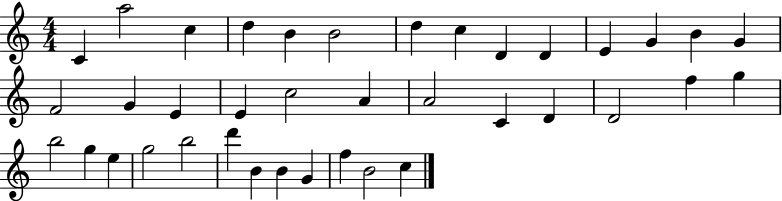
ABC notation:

X:1
T:
M:4/4
L:1/8
K:C
C2 a4 c2 | d2 B2 B4 | d2 c2 D2 D2 | E2 G2 B2 G2 |
F4 G2 E2 | E2 c4 A2 | A4 C2 D2 | D4 f2 g2 |
b4 g2 e2 | g4 b4 | d'2 B2 B2 G2 | f2 B4 c2 |]